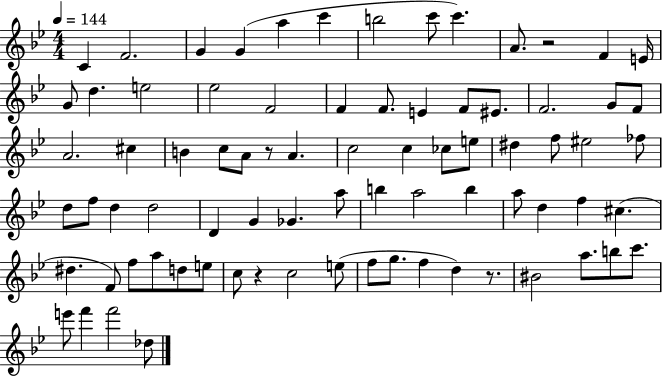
{
  \clef treble
  \numericTimeSignature
  \time 4/4
  \key bes \major
  \tempo 4 = 144
  c'4 f'2. | g'4 g'4( a''4 c'''4 | b''2 c'''8 c'''4.) | a'8. r2 f'4 e'16 | \break g'8 d''4. e''2 | ees''2 f'2 | f'4 f'8. e'4 f'8 eis'8. | f'2. g'8 f'8 | \break a'2. cis''4 | b'4 c''8 a'8 r8 a'4. | c''2 c''4 ces''8 e''8 | dis''4 f''8 eis''2 fes''8 | \break d''8 f''8 d''4 d''2 | d'4 g'4 ges'4. a''8 | b''4 a''2 b''4 | a''8 d''4 f''4 cis''4.( | \break dis''4. f'8) f''8 a''8 d''8 e''8 | c''8 r4 c''2 e''8( | f''8 g''8. f''4 d''4) r8. | bis'2 a''8. b''8 c'''8. | \break e'''8 f'''4 f'''2 des''8 | \bar "|."
}